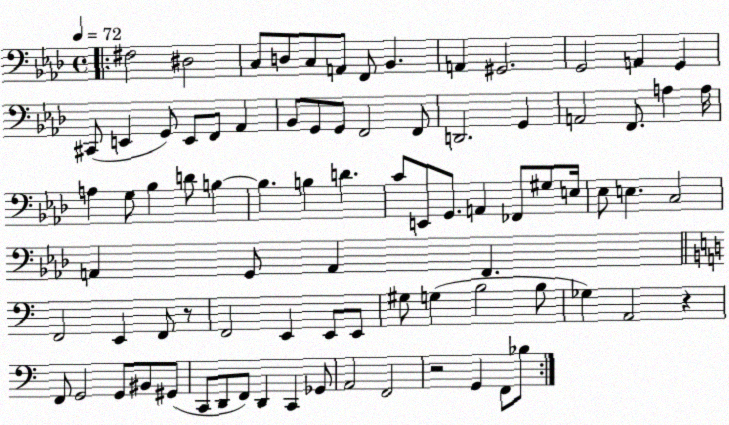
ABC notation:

X:1
T:
M:C
L:1/8
Q:1/4=72
K:Ab clef=bass
|: ^F,4 ^D,4 | C, =D, C, =A,, F,, B,,3 | =A,,2 ^G,,6 | G,,4 =A,,2 G,,2 |
(^C,, =E,,2 G,,) =E,, F,, A,,2 | B,, G,, G,, F,,4 F,, | =D,,6 G,,2 | =A,,4 F,,3/2 =A,2 =A,/2 |
=A,2 G, B,2 =D =B,2- | =B,3 =B,2 =D3 | C =E,, G,,3/2 =A,,2 _F,, ^G, =E,/2 | E, =E,3 C,4 |
=A,,2 G,, =A,,2 F,,3 ||
K:C clef=bass
F,,4 E,,2 F,, z | F,,4 E,,2 E,, E,, | ^G, (=G,2 B,4 B, | _G,2) A,,4 z2 |
F,, G,,4 G,, ^B,, (^G,, | C,, D,, F,,) D,,2 C,,2 _G,, | A,,4 F,,4 | z4 G,,2 F,, _B, :|